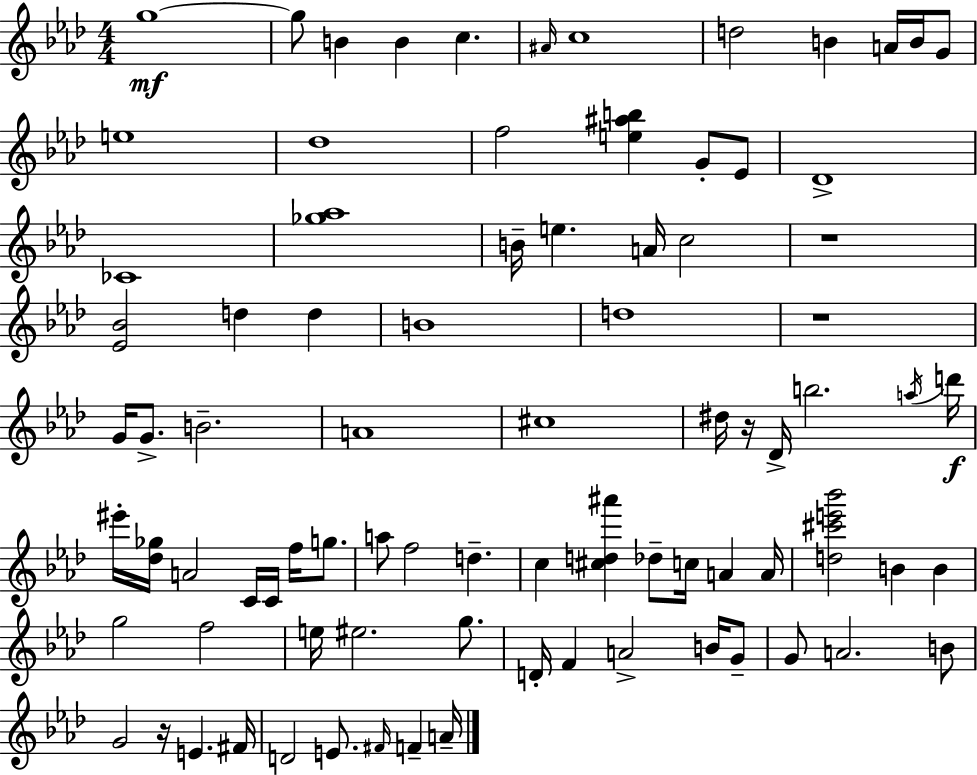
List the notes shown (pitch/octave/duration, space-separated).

G5/w G5/e B4/q B4/q C5/q. {A#4/s} C5/w D5/h B4/q A4/s B4/s G4/e E5/w Db5/w F5/h [E5,A#5,B5]/q G4/e Eb4/e Db4/w Cb4/w [Gb5,Ab5]/w B4/s E5/q. A4/s C5/h R/w [Eb4,Bb4]/h D5/q D5/q B4/w D5/w R/w G4/s G4/e. B4/h. A4/w C#5/w D#5/s R/s Db4/s B5/h. {A5/s} D6/s E#6/s [Db5,Gb5]/s A4/h C4/s C4/s F5/s G5/e. A5/e F5/h D5/q. C5/q [C#5,D5,A#6]/q Db5/e C5/s A4/q A4/s [D5,C#6,E6,Bb6]/h B4/q B4/q G5/h F5/h E5/s E#5/h. G5/e. D4/s F4/q A4/h B4/s G4/e G4/e A4/h. B4/e G4/h R/s E4/q. F#4/s D4/h E4/e. {F#4/s} F4/q A4/s